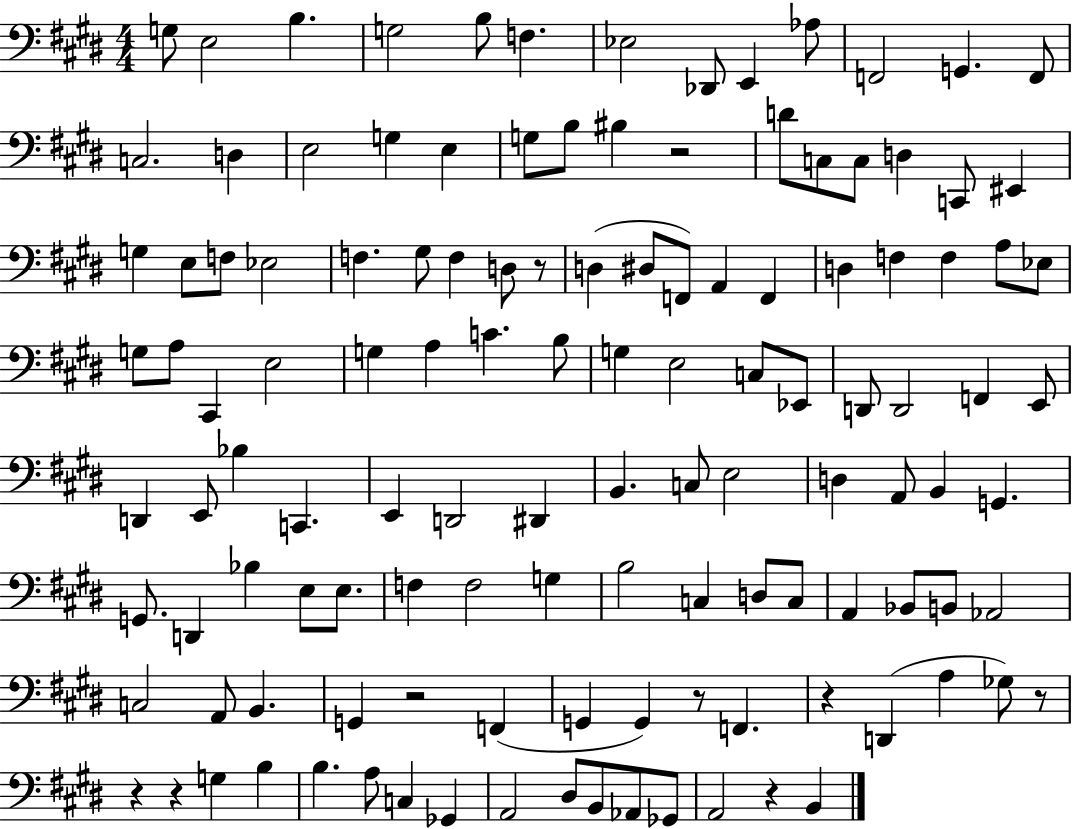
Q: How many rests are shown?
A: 9